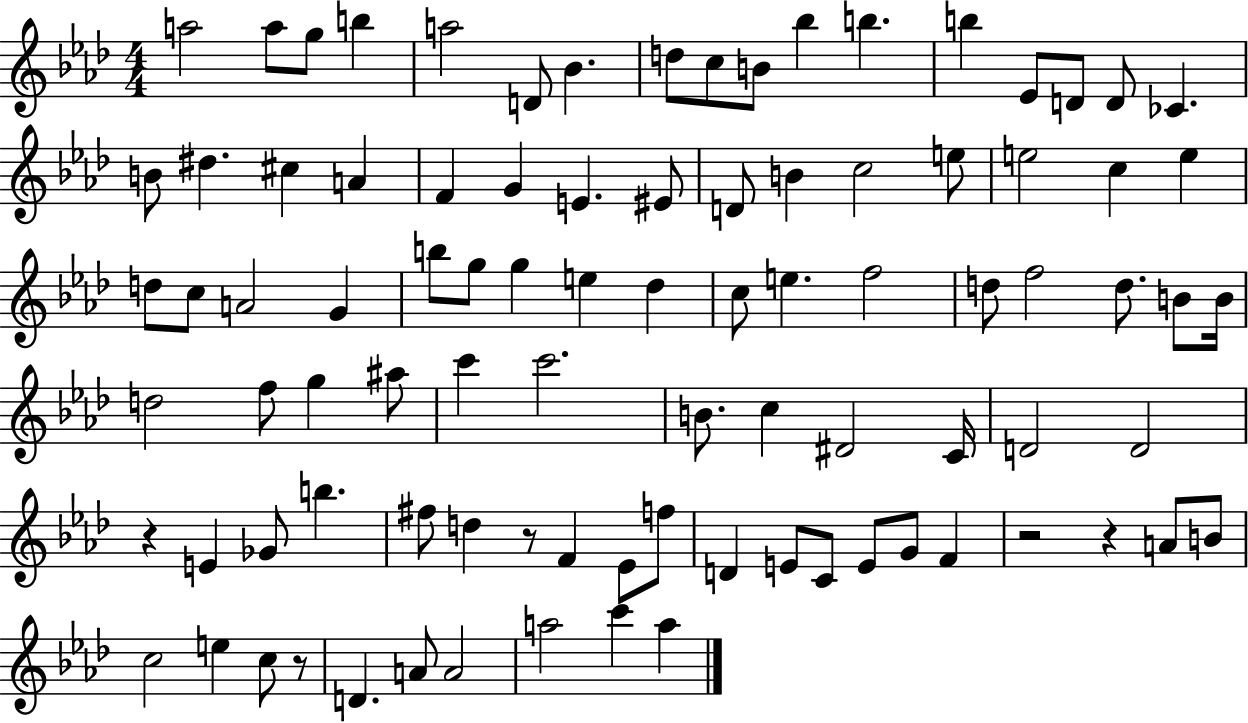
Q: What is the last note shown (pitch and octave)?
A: A5